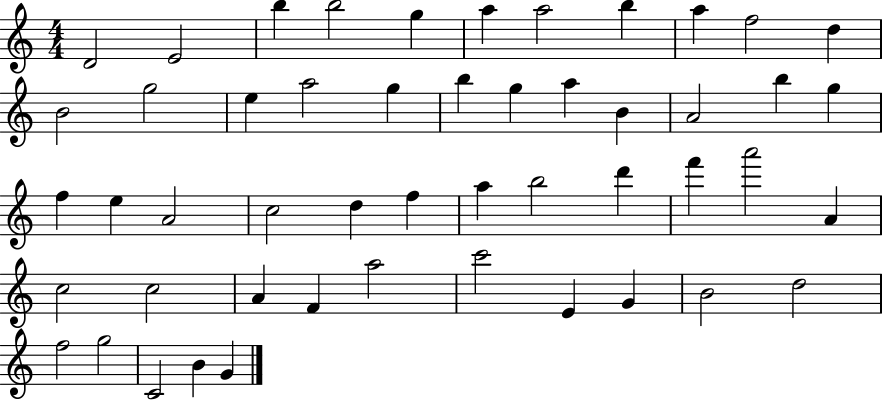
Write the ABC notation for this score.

X:1
T:
M:4/4
L:1/8
K:C
D4 E4 | b2 b4 g2 | a2 a4 b2 | a2 f4 d2 |
B4 g4 | e2 a4 g2 | b2 g2 a2 B2 | A4 b2 g2 |
f2 e2 A4 | c4 d2 f2 | a2 b4 d'2 | f'2 a'4 A2 |
c4 c4 | A2 F2 a4 | c'4 E2 G2 | B4 d4 |
f4 g4 | C4 B2 G2 |]